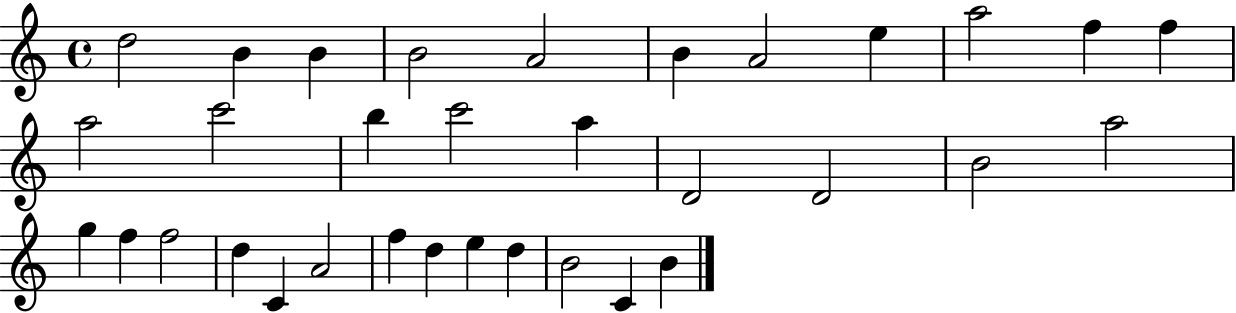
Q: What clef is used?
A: treble